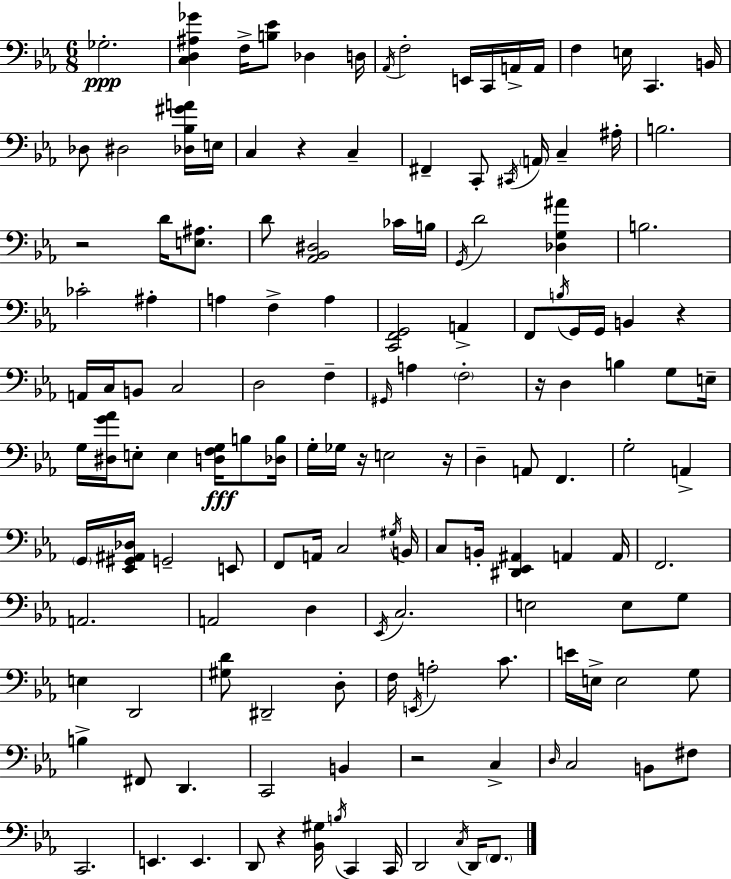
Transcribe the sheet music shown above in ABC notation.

X:1
T:
M:6/8
L:1/8
K:Cm clef=bass
!ppp!._G,6 | [C,D,^A,_G]2 !accent!F,/2 [=B,E] _D,2 =D,/2 | {/A,,/2} .F,4 =E,,/2 C,,/2 !accent!=A,,/2 =A,,/2 | F,2 =E,/2 C,,3 =B,,/2 |
_D, ^D,4 [_D,B,^G=A]/2 =E,/2 | C,2 z2 !tenuto!C,2 | !tenuto!^F,,2 .C,, {/^C,,/2} =A,,/2 !tenuto!=C,2 .^A,/2 | =B,6 |
z4 D/2 [=E,^A,]3/2 | D [A,,B,,^D,]4 _C/2 =B,/2 | {/G,,/2} D4 [_D,G,^A]2 | =B,6 |
._C4 .^A,2 | =A,2 !accent!F,2 =A,2 | [C,,F,,G,,]4 !accent!=A,,2 | F,, {/=B,/2} G,,/2 G,,/2 =B,,2 z2 |
=A,,/2 C,/2 =B,, C,4 | D,4 !tenuto!F,2 | {^G,,/2} =A,2 .F,4 | z/2 D,2 =B,2 G, !tenuto!=E,/2 |
G,/2 [^D,GA]/2 .=E, =E,2 !fff![=D,F,G,]/2 =B, [_D,=B,]/2 | .G,/2 _G,/2 z/2 =E,4 z/2 | !tenuto!D,2 =A,, F,,3 | .G,4 !accent!=A,,2 |
G,,/2 [E,,^G,,^A,,_D,]/2 !tenuto!=G,,4 =E,, | F,, =A,,/2 C,4 {/^G,/2} =B,,/2 | C, .=B,,/2 [^D,,E,,^A,,]2 =A,,2 =A,,/2 | F,,6 |
=A,,6 | =A,,4 D,2 | {/E,,/2} C,6 | =E,4 =E, G, |
=E,2 D,,4 | [^G,D] !tenuto!^D,,4 .=D, | F,/2 {/=E,,/2} .=A,4 C3/2 | =E/2 !accent!=E,/2 =E,4 G, |
!accent!=B,2 ^F,, D,,3 | C,,4 =B,,2 | z4 !accent!C,2 | {D,/2} C,4 =B,, ^F, |
C,,6 | =E,,3 =E,,3 | D,, z2 [B,,^G,]/2 {/=B,/2} C,,2 C,,/2 | D,,4 {/C,/2} D,,/2 F,,3/2 |]